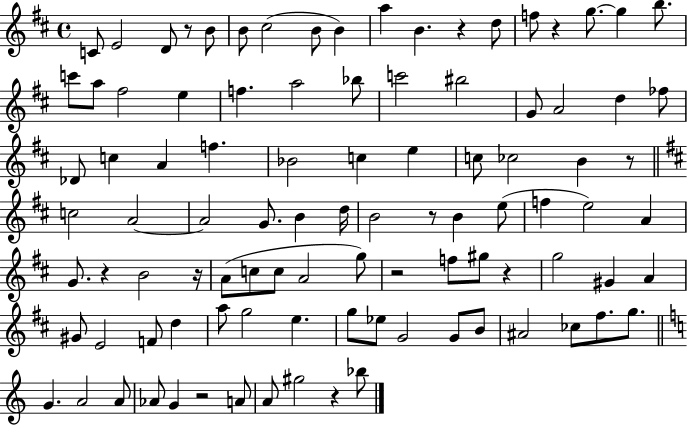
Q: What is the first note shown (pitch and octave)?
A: C4